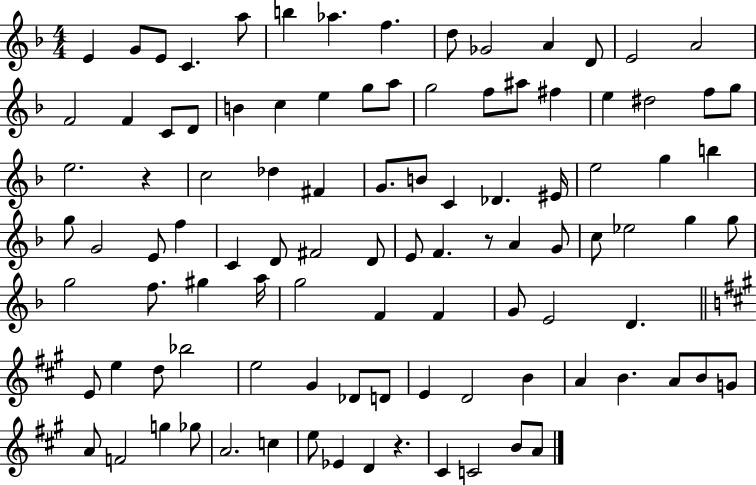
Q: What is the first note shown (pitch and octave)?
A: E4